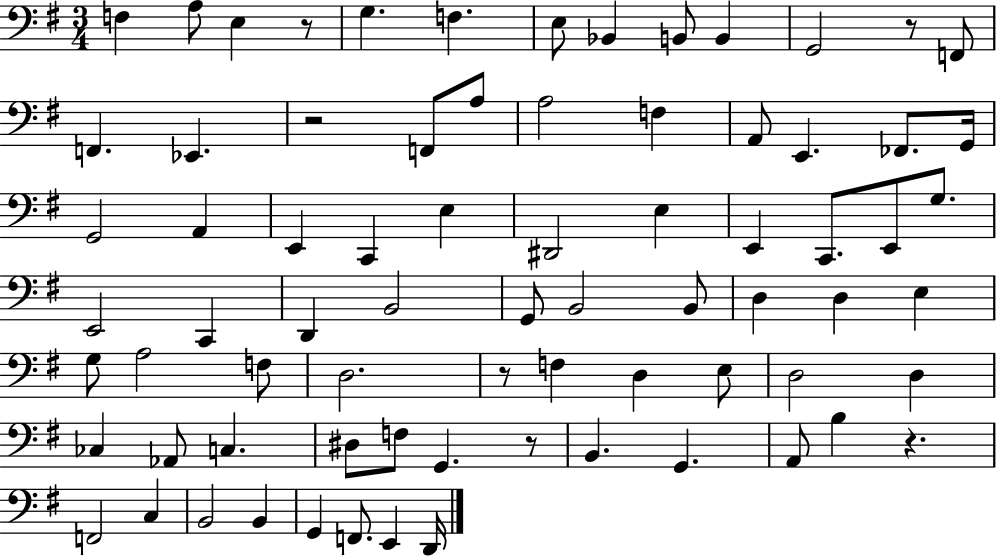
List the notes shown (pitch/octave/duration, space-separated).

F3/q A3/e E3/q R/e G3/q. F3/q. E3/e Bb2/q B2/e B2/q G2/h R/e F2/e F2/q. Eb2/q. R/h F2/e A3/e A3/h F3/q A2/e E2/q. Fb2/e. G2/s G2/h A2/q E2/q C2/q E3/q D#2/h E3/q E2/q C2/e. E2/e G3/e. E2/h C2/q D2/q B2/h G2/e B2/h B2/e D3/q D3/q E3/q G3/e A3/h F3/e D3/h. R/e F3/q D3/q E3/e D3/h D3/q Cb3/q Ab2/e C3/q. D#3/e F3/e G2/q. R/e B2/q. G2/q. A2/e B3/q R/q. F2/h C3/q B2/h B2/q G2/q F2/e. E2/q D2/s